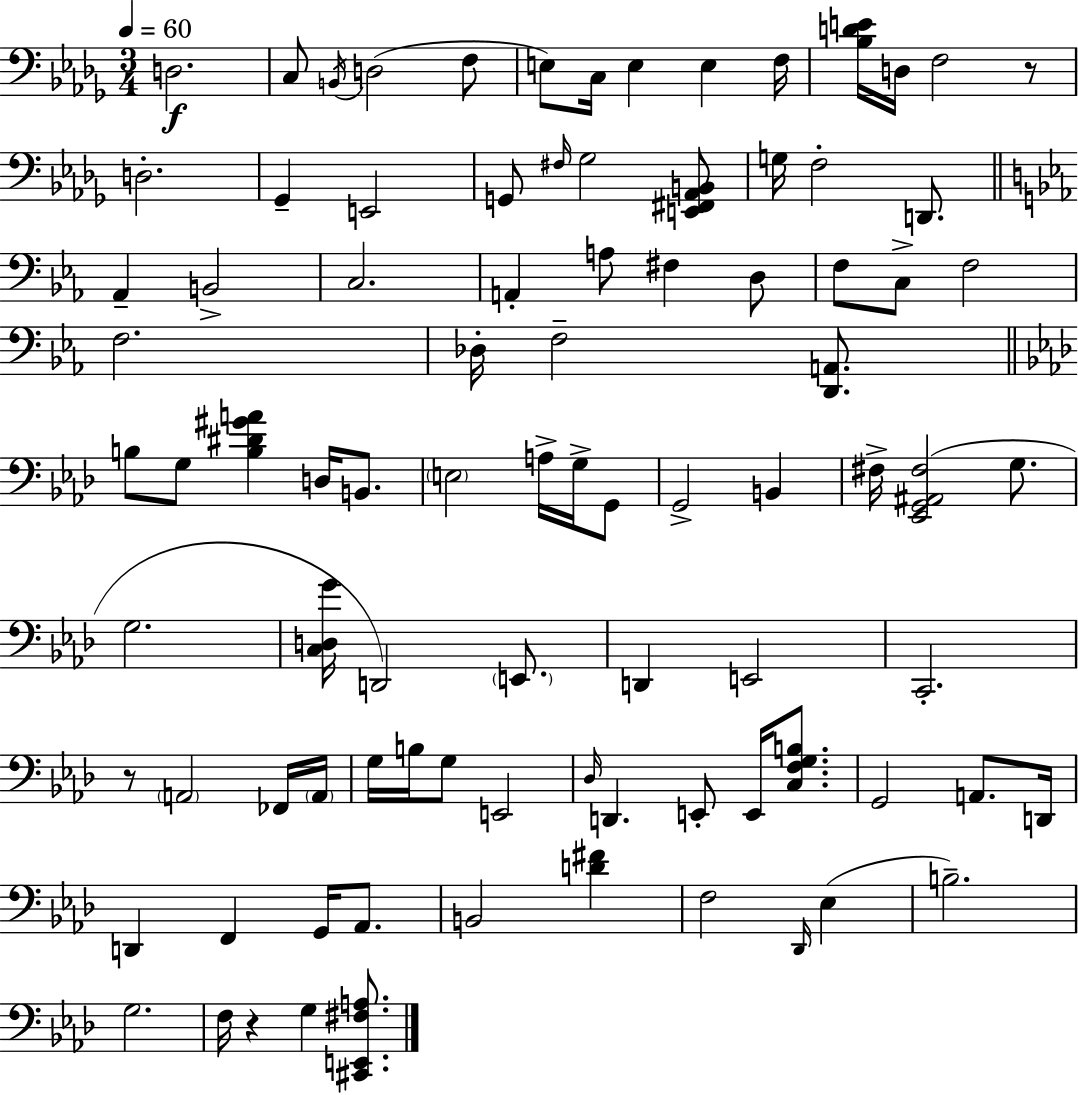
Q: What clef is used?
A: bass